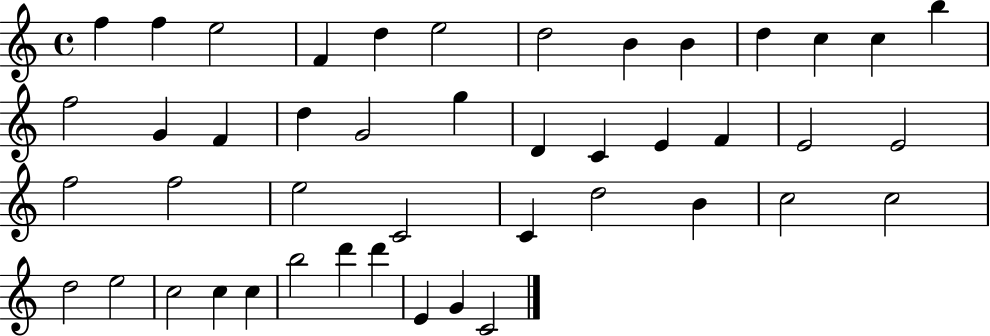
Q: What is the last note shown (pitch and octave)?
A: C4